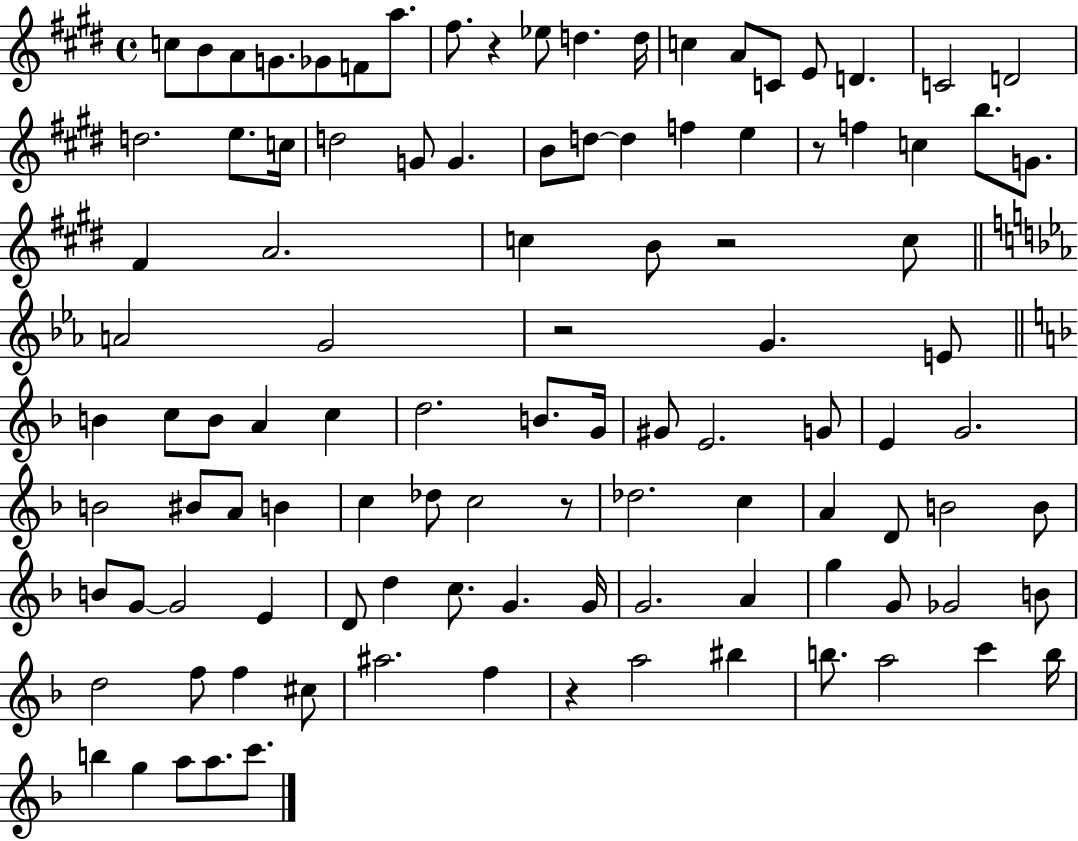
{
  \clef treble
  \time 4/4
  \defaultTimeSignature
  \key e \major
  c''8 b'8 a'8 g'8. ges'8 f'8 a''8. | fis''8. r4 ees''8 d''4. d''16 | c''4 a'8 c'8 e'8 d'4. | c'2 d'2 | \break d''2. e''8. c''16 | d''2 g'8 g'4. | b'8 d''8~ d''4 f''4 e''4 | r8 f''4 c''4 b''8. g'8. | \break fis'4 a'2. | c''4 b'8 r2 c''8 | \bar "||" \break \key ees \major a'2 g'2 | r2 g'4. e'8 | \bar "||" \break \key f \major b'4 c''8 b'8 a'4 c''4 | d''2. b'8. g'16 | gis'8 e'2. g'8 | e'4 g'2. | \break b'2 bis'8 a'8 b'4 | c''4 des''8 c''2 r8 | des''2. c''4 | a'4 d'8 b'2 b'8 | \break b'8 g'8~ g'2 e'4 | d'8 d''4 c''8. g'4. g'16 | g'2. a'4 | g''4 g'8 ges'2 b'8 | \break d''2 f''8 f''4 cis''8 | ais''2. f''4 | r4 a''2 bis''4 | b''8. a''2 c'''4 b''16 | \break b''4 g''4 a''8 a''8. c'''8. | \bar "|."
}